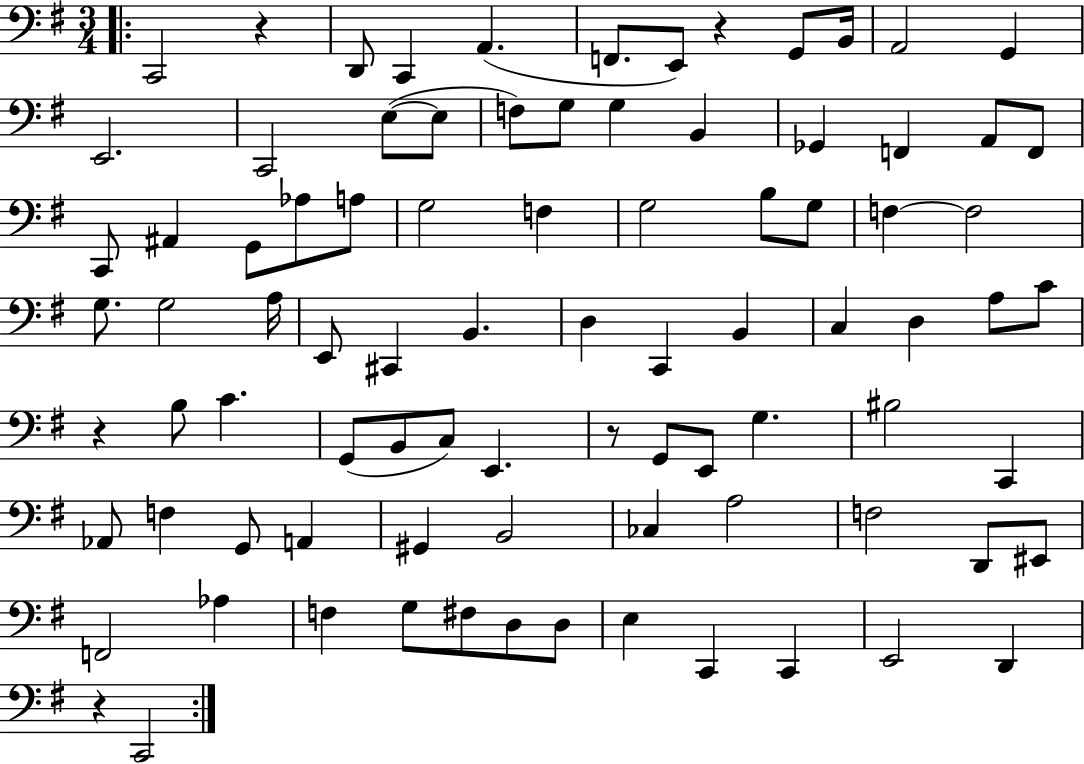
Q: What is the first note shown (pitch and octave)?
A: C2